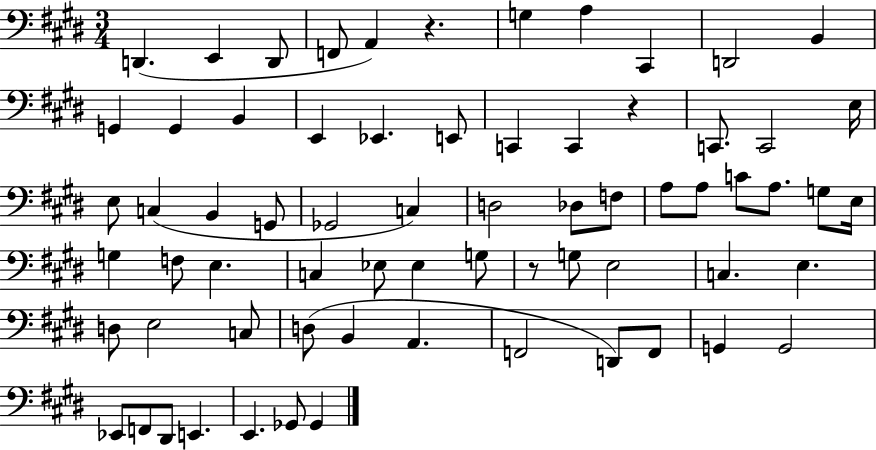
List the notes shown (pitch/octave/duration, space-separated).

D2/q. E2/q D2/e F2/e A2/q R/q. G3/q A3/q C#2/q D2/h B2/q G2/q G2/q B2/q E2/q Eb2/q. E2/e C2/q C2/q R/q C2/e. C2/h E3/s E3/e C3/q B2/q G2/e Gb2/h C3/q D3/h Db3/e F3/e A3/e A3/e C4/e A3/e. G3/e E3/s G3/q F3/e E3/q. C3/q Eb3/e Eb3/q G3/e R/e G3/e E3/h C3/q. E3/q. D3/e E3/h C3/e D3/e B2/q A2/q. F2/h D2/e F2/e G2/q G2/h Eb2/e F2/e D#2/e E2/q. E2/q. Gb2/e Gb2/q